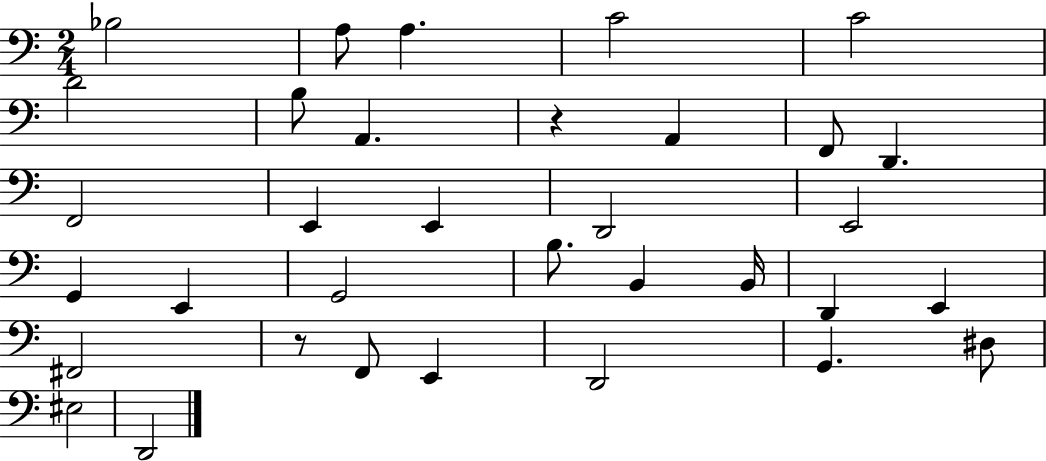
X:1
T:
M:2/4
L:1/8
K:C clef=bass
_B,4 | A, A,3 | C4 | C4 |
D4 | B, A,,3 | z2 A,,2 | F,, D,,3 |
F,,4 | E,,2 E,,2 | D,,4 | E,,4 |
G,,2 E,,2 | G,,4 | B,3/2 B,,2 B,,/2 | D,,2 E,,2 |
^F,,4 | z F,, E,,2 | D,,4 | G,,3 ^D, |
^E,4 | D,,4 |]